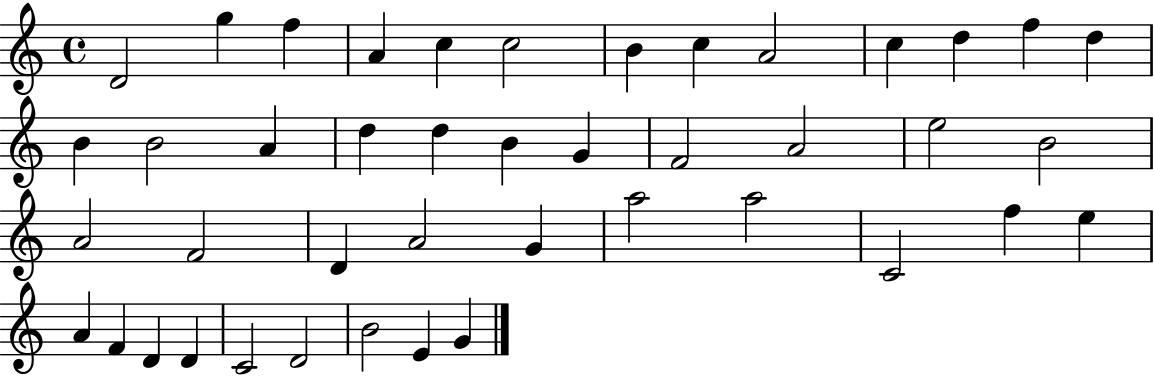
{
  \clef treble
  \time 4/4
  \defaultTimeSignature
  \key c \major
  d'2 g''4 f''4 | a'4 c''4 c''2 | b'4 c''4 a'2 | c''4 d''4 f''4 d''4 | \break b'4 b'2 a'4 | d''4 d''4 b'4 g'4 | f'2 a'2 | e''2 b'2 | \break a'2 f'2 | d'4 a'2 g'4 | a''2 a''2 | c'2 f''4 e''4 | \break a'4 f'4 d'4 d'4 | c'2 d'2 | b'2 e'4 g'4 | \bar "|."
}